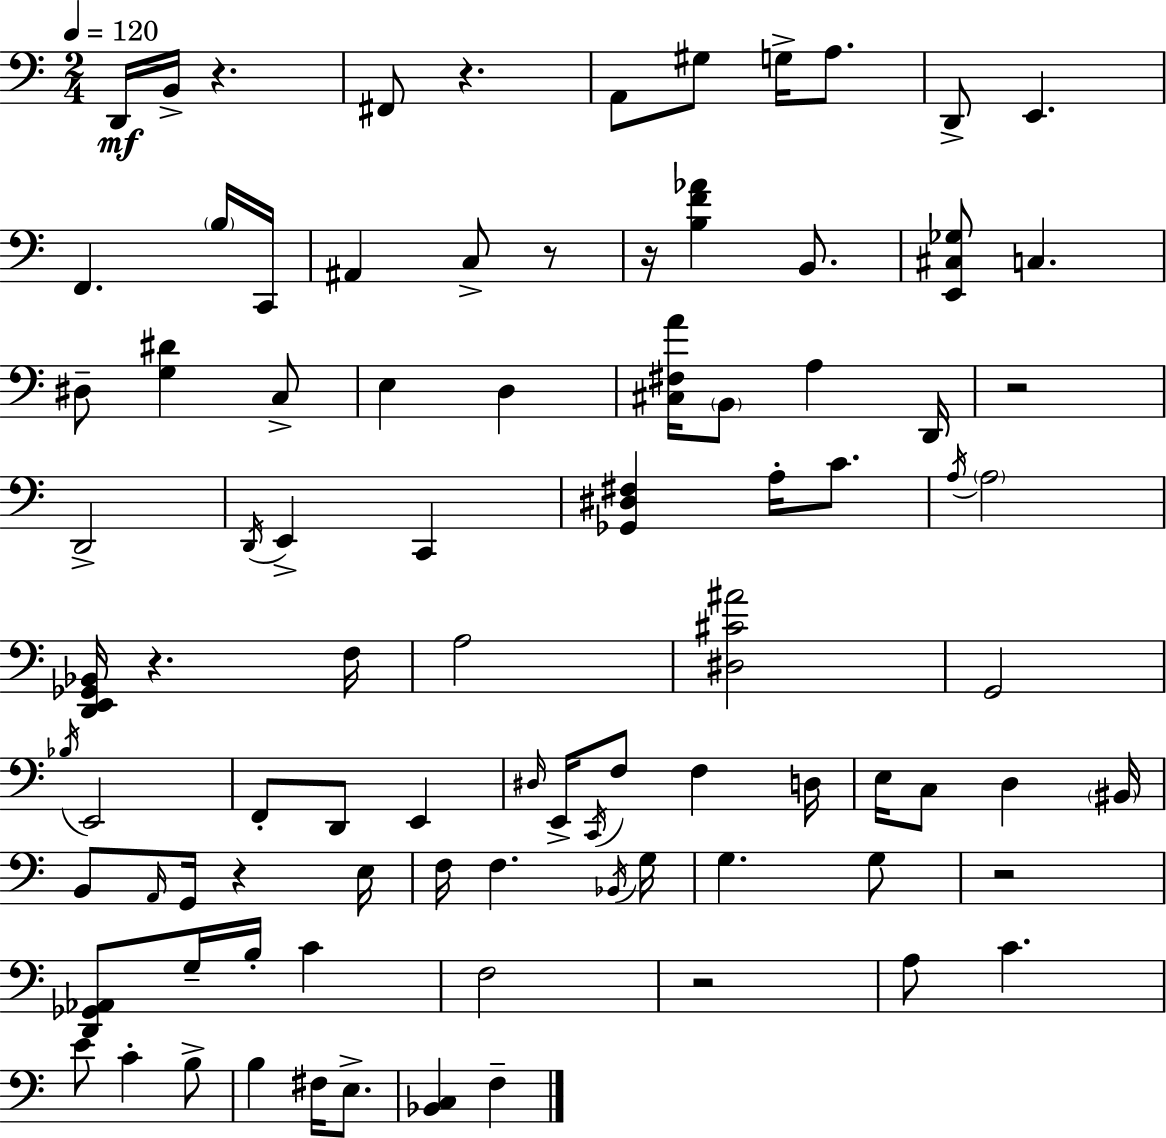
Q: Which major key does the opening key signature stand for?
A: C major